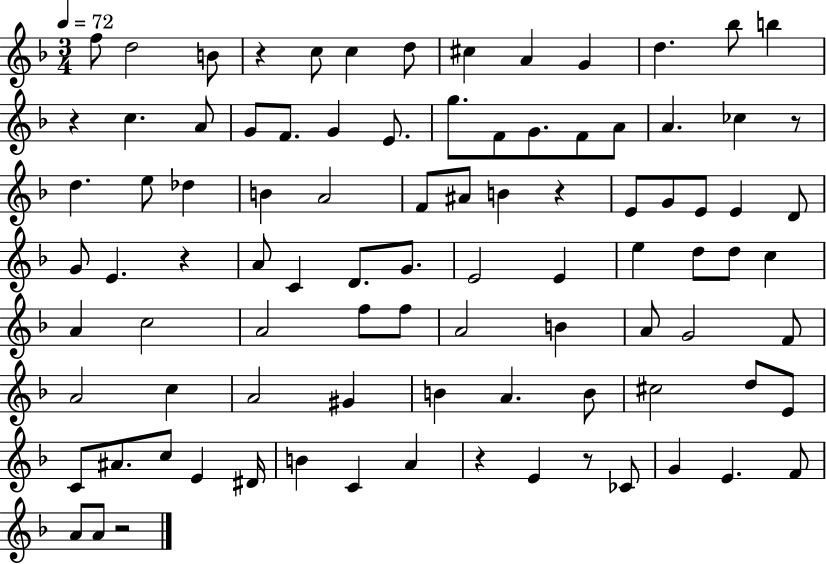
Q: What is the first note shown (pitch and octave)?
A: F5